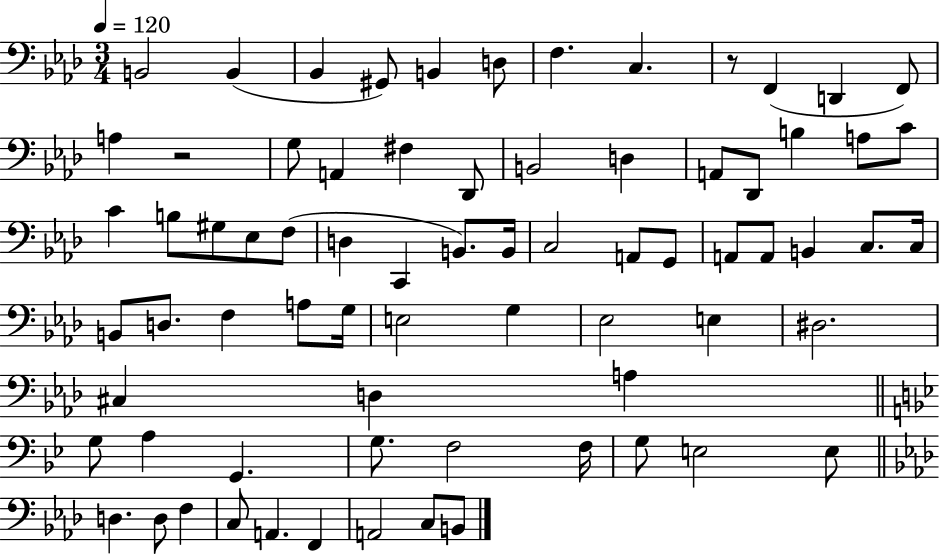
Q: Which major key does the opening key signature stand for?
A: Ab major